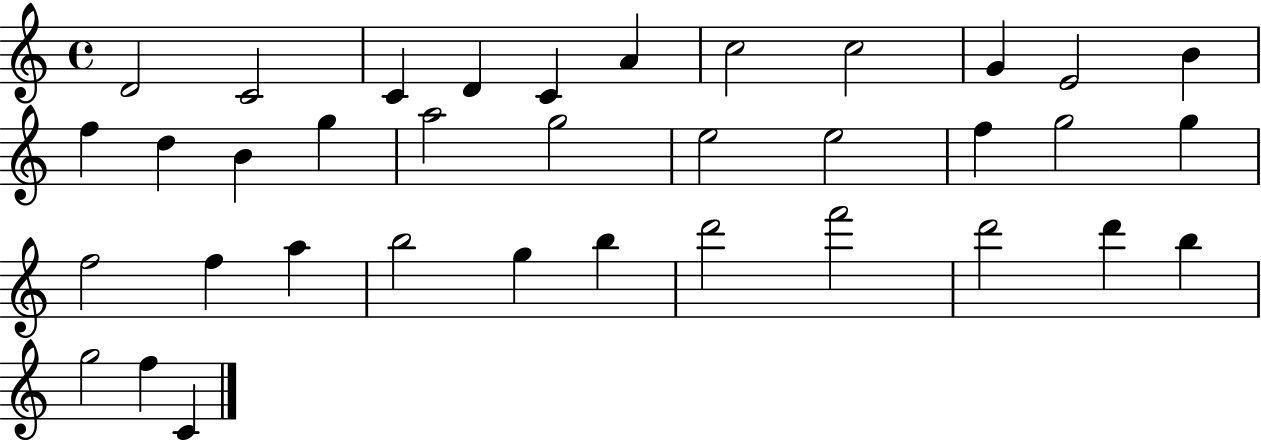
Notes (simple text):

D4/h C4/h C4/q D4/q C4/q A4/q C5/h C5/h G4/q E4/h B4/q F5/q D5/q B4/q G5/q A5/h G5/h E5/h E5/h F5/q G5/h G5/q F5/h F5/q A5/q B5/h G5/q B5/q D6/h F6/h D6/h D6/q B5/q G5/h F5/q C4/q